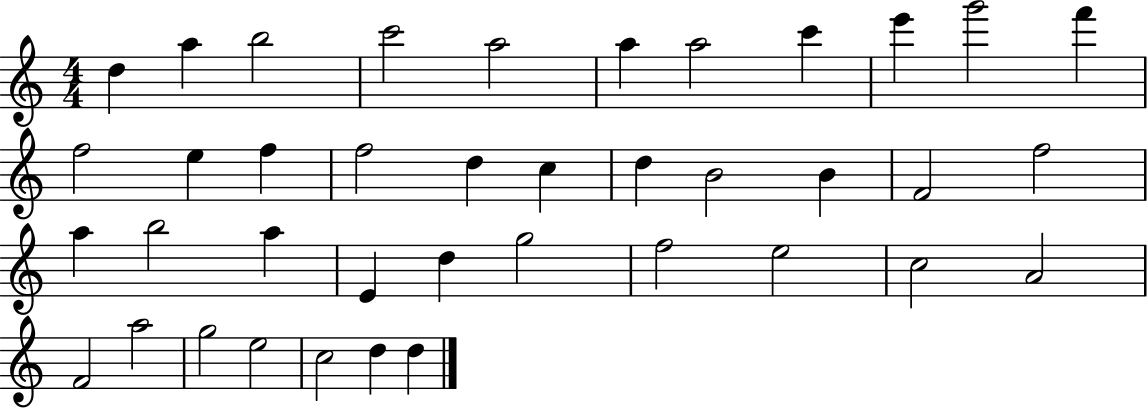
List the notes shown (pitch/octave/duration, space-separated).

D5/q A5/q B5/h C6/h A5/h A5/q A5/h C6/q E6/q G6/h F6/q F5/h E5/q F5/q F5/h D5/q C5/q D5/q B4/h B4/q F4/h F5/h A5/q B5/h A5/q E4/q D5/q G5/h F5/h E5/h C5/h A4/h F4/h A5/h G5/h E5/h C5/h D5/q D5/q